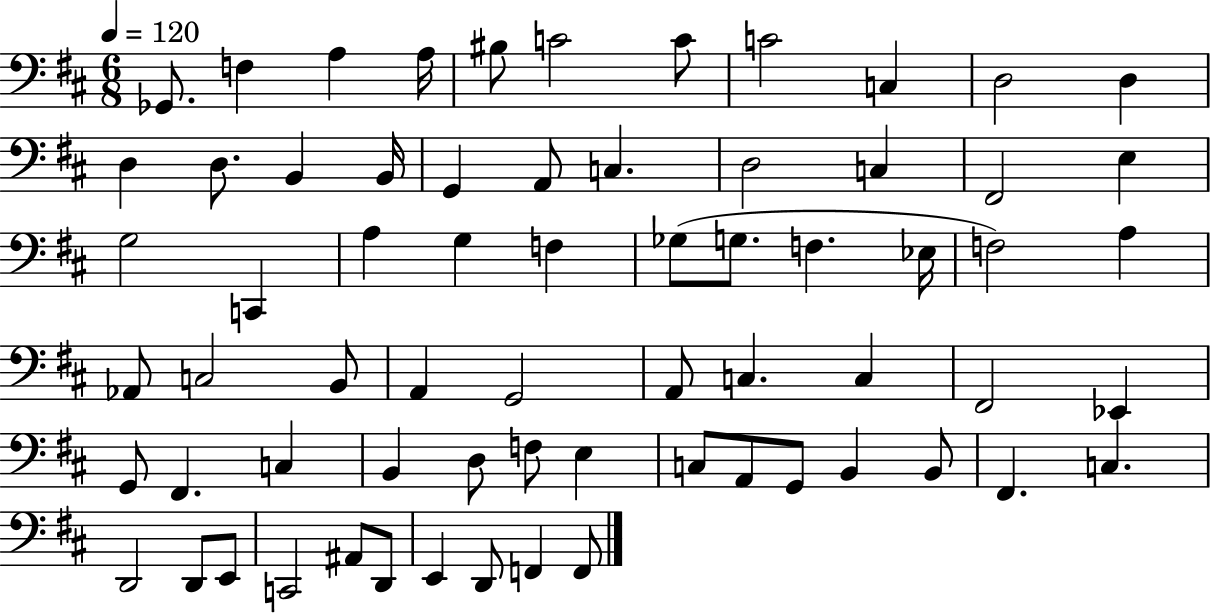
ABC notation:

X:1
T:
M:6/8
L:1/8
Q:1/4=120
K:D clef=bass
_G,,3/2 =F,2 A,2 A,/2 | ^B, =C4 =C | =C4 =C,2 | D,4 D,2 |
D,2 D,3/2 B,,2 B,,/2 | G,,2 A,, =C,3 | D,4 =C,2 | F,,4 E,2 |
G,4 =C,,2 | A,2 G,2 =F,2 | (_G, =G,3/2 =F,3 _E,/2 | =F,4) A,2 |
_A,, =C,4 B,, | A,,2 G,,4 | A,, =C,3 =C,2 | F,,4 _E,,2 |
G,, F,,3 =C,2 | B,,2 D, =F, E,2 | =C, A,, G,, B,,2 B,, | F,,3 =C,3 |
D,,4 D,, E,, | =C,,4 ^A,, D,, | E,,2 D,, =F,,2 =F,, |]